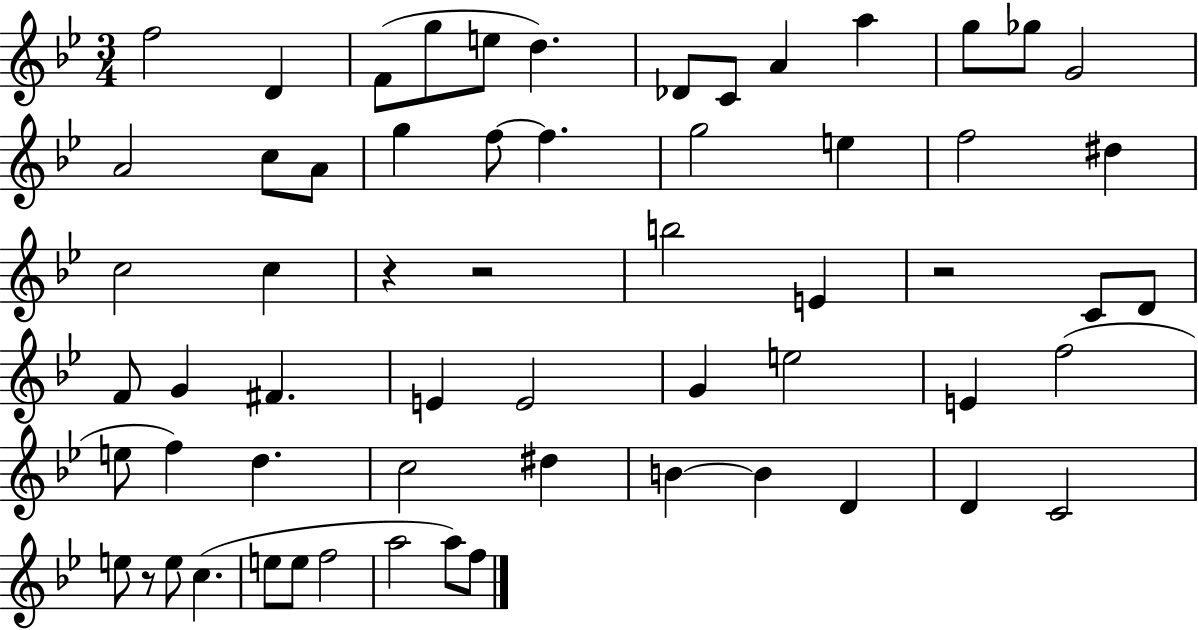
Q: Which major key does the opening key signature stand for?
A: Bb major